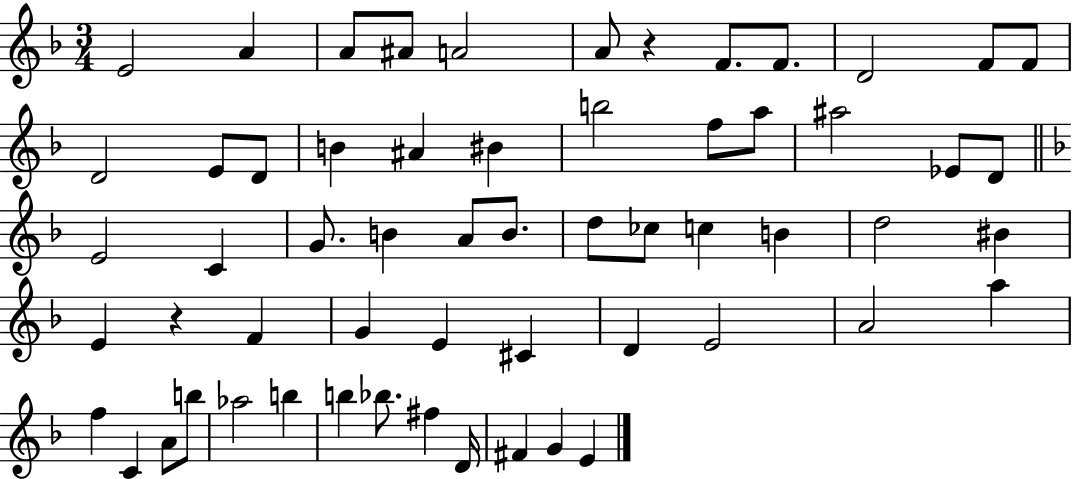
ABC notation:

X:1
T:
M:3/4
L:1/8
K:F
E4 A2 | A ^A =A4 | A z2 F3/2 F3/2 | D4 F F |
D4 E D | =B2 ^A2 ^B2 | =b4 f a | ^a4 _E D ||
K:F
E4 C2 | G3/2 =B2 A =B3/2 | d _c =c2 =B2 | d4 ^B2 |
E2 z2 F2 | G2 E2 ^C2 | D2 E4 | A4 a2 |
f2 C2 A =b | _a4 =b2 | =b2 _b3/2 ^f2 D/2 | ^F2 G2 E2 |]